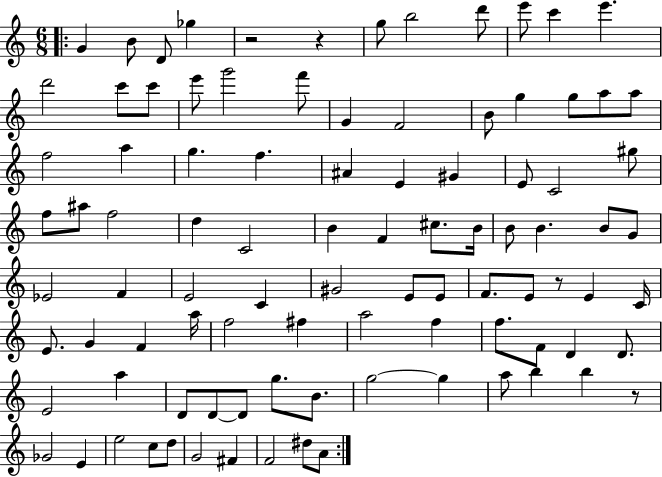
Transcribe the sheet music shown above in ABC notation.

X:1
T:
M:6/8
L:1/8
K:C
|: G2 B D _g2 | z4 z2 | g b4 d' | e' c'2 e'3 |
d'4 c' c' | e' g'4 f' | G2 F4 | B g2 g a a |
f4 a2 | g3 f3 | ^A2 E2 ^G2 | E C4 ^g |
f ^a f4 | d2 C4 | B2 F2 ^c3/2 B/2 | B B3 B G |
_E4 F2 | E4 C2 | ^G4 E E | F3/2 E z E2 C/2 |
E3/2 G2 F2 a/2 | f4 ^f2 | a4 f2 | f3/2 F D2 D3/2 |
E4 a2 | D D- D g3/2 B3/2 | g4- g2 | a b2 b2 z |
_G4 E2 | e4 c d | G4 ^F2 | F4 ^d A :|